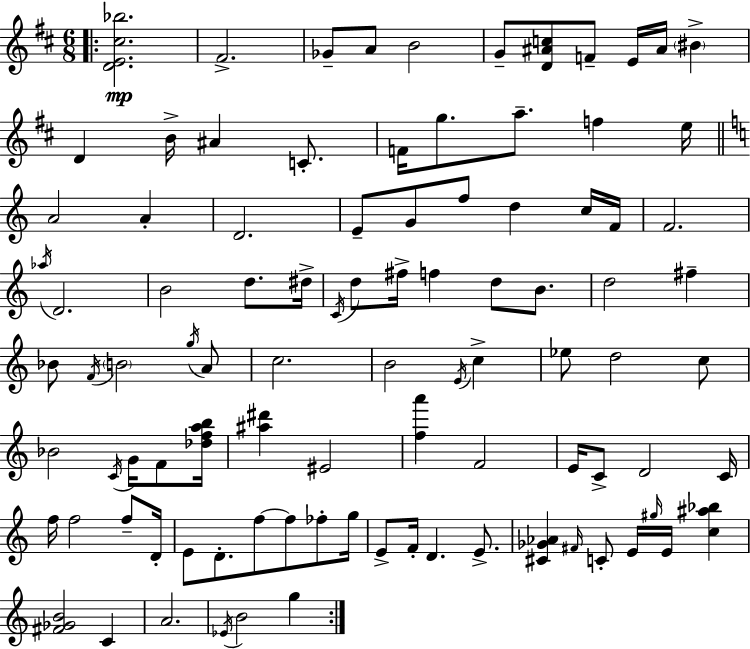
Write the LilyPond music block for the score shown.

{
  \clef treble
  \numericTimeSignature
  \time 6/8
  \key d \major
  \repeat volta 2 { \bar ".|:" <d' e' cis'' bes''>2.\mp | fis'2.-> | ges'8-- a'8 b'2 | g'8-- <d' ais' c''>8 f'8-- e'16 ais'16 \parenthesize bis'4-> | \break d'4 b'16-> ais'4 c'8.-. | f'16 g''8. a''8.-- f''4 e''16 | \bar "||" \break \key c \major a'2 a'4-. | d'2. | e'8-- g'8 f''8 d''4 c''16 f'16 | f'2. | \break \acciaccatura { aes''16 } d'2. | b'2 d''8. dis''16-> | \acciaccatura { c'16 } d''8 fis''16-> f''4 d''8 b'8. | d''2 fis''4-- | \break bes'8 \acciaccatura { f'16 } \parenthesize b'2 \acciaccatura { g''16 } a'8 | c''2. | b'2 \acciaccatura { e'16 } c''4-> | ees''8 d''2 c''8 | \break bes'2 \acciaccatura { c'16 } g'16 f'8 <des'' f'' a'' b''>16 | <ais'' dis'''>4 eis'2 | <f'' a'''>4 f'2 | e'16 c'8-> d'2 c'16 | \break f''16 f''2 f''8-- d'16-. | e'8 d'8.-. f''8~ f''8 fes''8-. g''16 | e'8-> f'16-. d'4. e'8.-> | <cis' ges' aes'>4 \grace { fis'16 } c'8-. e'16 \grace { gis''16 } e'16 <c'' ais'' bes''>4 | \break <fis' ges' b'>2 c'4 | a'2. | \acciaccatura { ees'16 } b'2 g''4 | }
}